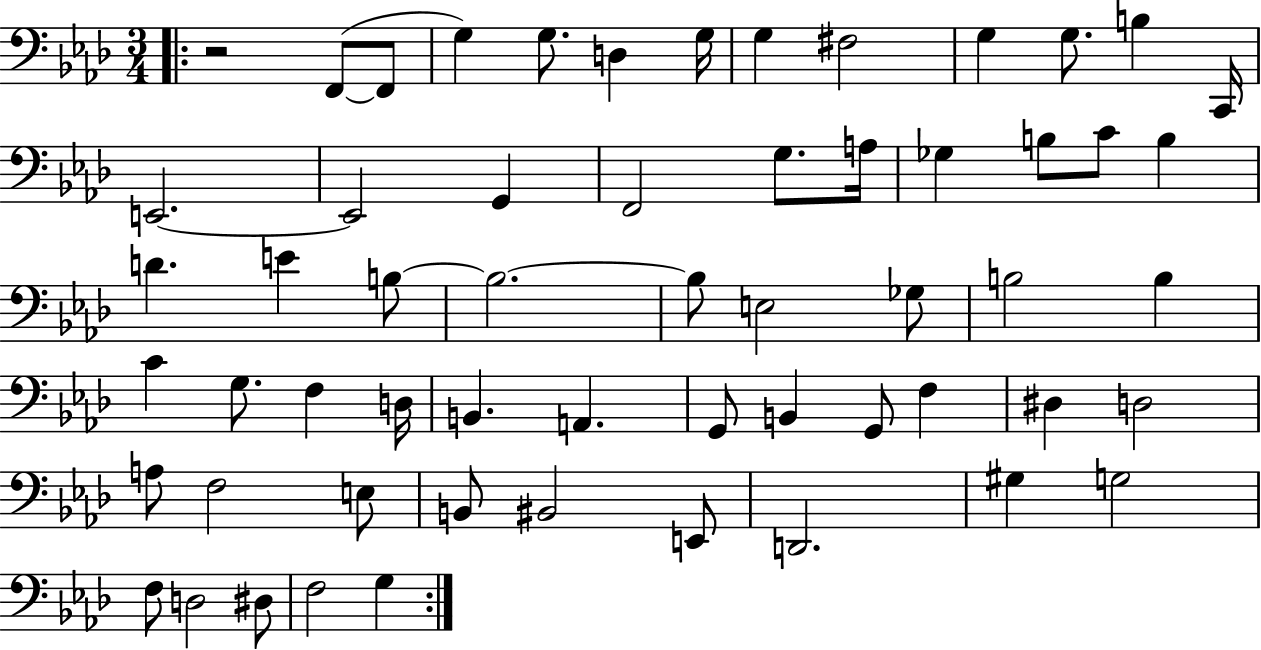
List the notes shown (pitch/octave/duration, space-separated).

R/h F2/e F2/e G3/q G3/e. D3/q G3/s G3/q F#3/h G3/q G3/e. B3/q C2/s E2/h. E2/h G2/q F2/h G3/e. A3/s Gb3/q B3/e C4/e B3/q D4/q. E4/q B3/e B3/h. B3/e E3/h Gb3/e B3/h B3/q C4/q G3/e. F3/q D3/s B2/q. A2/q. G2/e B2/q G2/e F3/q D#3/q D3/h A3/e F3/h E3/e B2/e B#2/h E2/e D2/h. G#3/q G3/h F3/e D3/h D#3/e F3/h G3/q